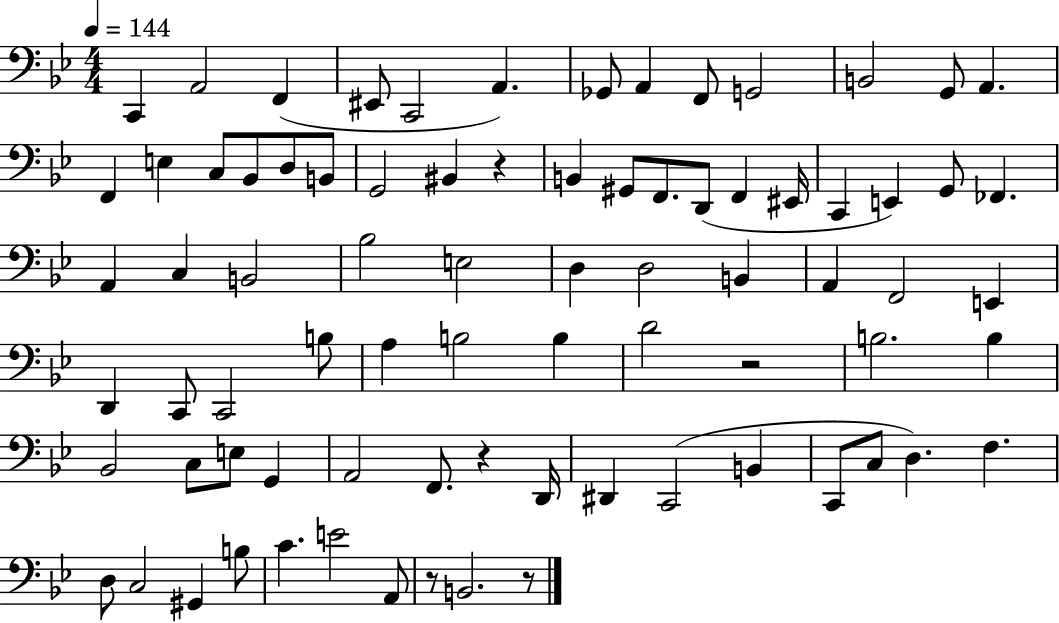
C2/q A2/h F2/q E#2/e C2/h A2/q. Gb2/e A2/q F2/e G2/h B2/h G2/e A2/q. F2/q E3/q C3/e Bb2/e D3/e B2/e G2/h B#2/q R/q B2/q G#2/e F2/e. D2/e F2/q E#2/s C2/q E2/q G2/e Fb2/q. A2/q C3/q B2/h Bb3/h E3/h D3/q D3/h B2/q A2/q F2/h E2/q D2/q C2/e C2/h B3/e A3/q B3/h B3/q D4/h R/h B3/h. B3/q Bb2/h C3/e E3/e G2/q A2/h F2/e. R/q D2/s D#2/q C2/h B2/q C2/e C3/e D3/q. F3/q. D3/e C3/h G#2/q B3/e C4/q. E4/h A2/e R/e B2/h. R/e